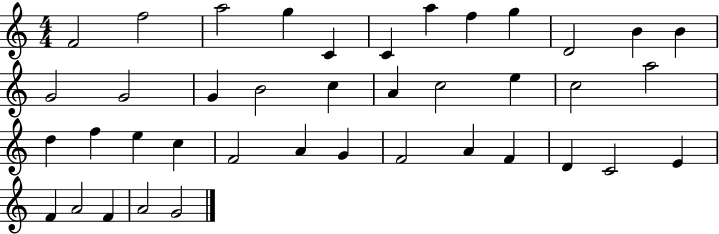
{
  \clef treble
  \numericTimeSignature
  \time 4/4
  \key c \major
  f'2 f''2 | a''2 g''4 c'4 | c'4 a''4 f''4 g''4 | d'2 b'4 b'4 | \break g'2 g'2 | g'4 b'2 c''4 | a'4 c''2 e''4 | c''2 a''2 | \break d''4 f''4 e''4 c''4 | f'2 a'4 g'4 | f'2 a'4 f'4 | d'4 c'2 e'4 | \break f'4 a'2 f'4 | a'2 g'2 | \bar "|."
}